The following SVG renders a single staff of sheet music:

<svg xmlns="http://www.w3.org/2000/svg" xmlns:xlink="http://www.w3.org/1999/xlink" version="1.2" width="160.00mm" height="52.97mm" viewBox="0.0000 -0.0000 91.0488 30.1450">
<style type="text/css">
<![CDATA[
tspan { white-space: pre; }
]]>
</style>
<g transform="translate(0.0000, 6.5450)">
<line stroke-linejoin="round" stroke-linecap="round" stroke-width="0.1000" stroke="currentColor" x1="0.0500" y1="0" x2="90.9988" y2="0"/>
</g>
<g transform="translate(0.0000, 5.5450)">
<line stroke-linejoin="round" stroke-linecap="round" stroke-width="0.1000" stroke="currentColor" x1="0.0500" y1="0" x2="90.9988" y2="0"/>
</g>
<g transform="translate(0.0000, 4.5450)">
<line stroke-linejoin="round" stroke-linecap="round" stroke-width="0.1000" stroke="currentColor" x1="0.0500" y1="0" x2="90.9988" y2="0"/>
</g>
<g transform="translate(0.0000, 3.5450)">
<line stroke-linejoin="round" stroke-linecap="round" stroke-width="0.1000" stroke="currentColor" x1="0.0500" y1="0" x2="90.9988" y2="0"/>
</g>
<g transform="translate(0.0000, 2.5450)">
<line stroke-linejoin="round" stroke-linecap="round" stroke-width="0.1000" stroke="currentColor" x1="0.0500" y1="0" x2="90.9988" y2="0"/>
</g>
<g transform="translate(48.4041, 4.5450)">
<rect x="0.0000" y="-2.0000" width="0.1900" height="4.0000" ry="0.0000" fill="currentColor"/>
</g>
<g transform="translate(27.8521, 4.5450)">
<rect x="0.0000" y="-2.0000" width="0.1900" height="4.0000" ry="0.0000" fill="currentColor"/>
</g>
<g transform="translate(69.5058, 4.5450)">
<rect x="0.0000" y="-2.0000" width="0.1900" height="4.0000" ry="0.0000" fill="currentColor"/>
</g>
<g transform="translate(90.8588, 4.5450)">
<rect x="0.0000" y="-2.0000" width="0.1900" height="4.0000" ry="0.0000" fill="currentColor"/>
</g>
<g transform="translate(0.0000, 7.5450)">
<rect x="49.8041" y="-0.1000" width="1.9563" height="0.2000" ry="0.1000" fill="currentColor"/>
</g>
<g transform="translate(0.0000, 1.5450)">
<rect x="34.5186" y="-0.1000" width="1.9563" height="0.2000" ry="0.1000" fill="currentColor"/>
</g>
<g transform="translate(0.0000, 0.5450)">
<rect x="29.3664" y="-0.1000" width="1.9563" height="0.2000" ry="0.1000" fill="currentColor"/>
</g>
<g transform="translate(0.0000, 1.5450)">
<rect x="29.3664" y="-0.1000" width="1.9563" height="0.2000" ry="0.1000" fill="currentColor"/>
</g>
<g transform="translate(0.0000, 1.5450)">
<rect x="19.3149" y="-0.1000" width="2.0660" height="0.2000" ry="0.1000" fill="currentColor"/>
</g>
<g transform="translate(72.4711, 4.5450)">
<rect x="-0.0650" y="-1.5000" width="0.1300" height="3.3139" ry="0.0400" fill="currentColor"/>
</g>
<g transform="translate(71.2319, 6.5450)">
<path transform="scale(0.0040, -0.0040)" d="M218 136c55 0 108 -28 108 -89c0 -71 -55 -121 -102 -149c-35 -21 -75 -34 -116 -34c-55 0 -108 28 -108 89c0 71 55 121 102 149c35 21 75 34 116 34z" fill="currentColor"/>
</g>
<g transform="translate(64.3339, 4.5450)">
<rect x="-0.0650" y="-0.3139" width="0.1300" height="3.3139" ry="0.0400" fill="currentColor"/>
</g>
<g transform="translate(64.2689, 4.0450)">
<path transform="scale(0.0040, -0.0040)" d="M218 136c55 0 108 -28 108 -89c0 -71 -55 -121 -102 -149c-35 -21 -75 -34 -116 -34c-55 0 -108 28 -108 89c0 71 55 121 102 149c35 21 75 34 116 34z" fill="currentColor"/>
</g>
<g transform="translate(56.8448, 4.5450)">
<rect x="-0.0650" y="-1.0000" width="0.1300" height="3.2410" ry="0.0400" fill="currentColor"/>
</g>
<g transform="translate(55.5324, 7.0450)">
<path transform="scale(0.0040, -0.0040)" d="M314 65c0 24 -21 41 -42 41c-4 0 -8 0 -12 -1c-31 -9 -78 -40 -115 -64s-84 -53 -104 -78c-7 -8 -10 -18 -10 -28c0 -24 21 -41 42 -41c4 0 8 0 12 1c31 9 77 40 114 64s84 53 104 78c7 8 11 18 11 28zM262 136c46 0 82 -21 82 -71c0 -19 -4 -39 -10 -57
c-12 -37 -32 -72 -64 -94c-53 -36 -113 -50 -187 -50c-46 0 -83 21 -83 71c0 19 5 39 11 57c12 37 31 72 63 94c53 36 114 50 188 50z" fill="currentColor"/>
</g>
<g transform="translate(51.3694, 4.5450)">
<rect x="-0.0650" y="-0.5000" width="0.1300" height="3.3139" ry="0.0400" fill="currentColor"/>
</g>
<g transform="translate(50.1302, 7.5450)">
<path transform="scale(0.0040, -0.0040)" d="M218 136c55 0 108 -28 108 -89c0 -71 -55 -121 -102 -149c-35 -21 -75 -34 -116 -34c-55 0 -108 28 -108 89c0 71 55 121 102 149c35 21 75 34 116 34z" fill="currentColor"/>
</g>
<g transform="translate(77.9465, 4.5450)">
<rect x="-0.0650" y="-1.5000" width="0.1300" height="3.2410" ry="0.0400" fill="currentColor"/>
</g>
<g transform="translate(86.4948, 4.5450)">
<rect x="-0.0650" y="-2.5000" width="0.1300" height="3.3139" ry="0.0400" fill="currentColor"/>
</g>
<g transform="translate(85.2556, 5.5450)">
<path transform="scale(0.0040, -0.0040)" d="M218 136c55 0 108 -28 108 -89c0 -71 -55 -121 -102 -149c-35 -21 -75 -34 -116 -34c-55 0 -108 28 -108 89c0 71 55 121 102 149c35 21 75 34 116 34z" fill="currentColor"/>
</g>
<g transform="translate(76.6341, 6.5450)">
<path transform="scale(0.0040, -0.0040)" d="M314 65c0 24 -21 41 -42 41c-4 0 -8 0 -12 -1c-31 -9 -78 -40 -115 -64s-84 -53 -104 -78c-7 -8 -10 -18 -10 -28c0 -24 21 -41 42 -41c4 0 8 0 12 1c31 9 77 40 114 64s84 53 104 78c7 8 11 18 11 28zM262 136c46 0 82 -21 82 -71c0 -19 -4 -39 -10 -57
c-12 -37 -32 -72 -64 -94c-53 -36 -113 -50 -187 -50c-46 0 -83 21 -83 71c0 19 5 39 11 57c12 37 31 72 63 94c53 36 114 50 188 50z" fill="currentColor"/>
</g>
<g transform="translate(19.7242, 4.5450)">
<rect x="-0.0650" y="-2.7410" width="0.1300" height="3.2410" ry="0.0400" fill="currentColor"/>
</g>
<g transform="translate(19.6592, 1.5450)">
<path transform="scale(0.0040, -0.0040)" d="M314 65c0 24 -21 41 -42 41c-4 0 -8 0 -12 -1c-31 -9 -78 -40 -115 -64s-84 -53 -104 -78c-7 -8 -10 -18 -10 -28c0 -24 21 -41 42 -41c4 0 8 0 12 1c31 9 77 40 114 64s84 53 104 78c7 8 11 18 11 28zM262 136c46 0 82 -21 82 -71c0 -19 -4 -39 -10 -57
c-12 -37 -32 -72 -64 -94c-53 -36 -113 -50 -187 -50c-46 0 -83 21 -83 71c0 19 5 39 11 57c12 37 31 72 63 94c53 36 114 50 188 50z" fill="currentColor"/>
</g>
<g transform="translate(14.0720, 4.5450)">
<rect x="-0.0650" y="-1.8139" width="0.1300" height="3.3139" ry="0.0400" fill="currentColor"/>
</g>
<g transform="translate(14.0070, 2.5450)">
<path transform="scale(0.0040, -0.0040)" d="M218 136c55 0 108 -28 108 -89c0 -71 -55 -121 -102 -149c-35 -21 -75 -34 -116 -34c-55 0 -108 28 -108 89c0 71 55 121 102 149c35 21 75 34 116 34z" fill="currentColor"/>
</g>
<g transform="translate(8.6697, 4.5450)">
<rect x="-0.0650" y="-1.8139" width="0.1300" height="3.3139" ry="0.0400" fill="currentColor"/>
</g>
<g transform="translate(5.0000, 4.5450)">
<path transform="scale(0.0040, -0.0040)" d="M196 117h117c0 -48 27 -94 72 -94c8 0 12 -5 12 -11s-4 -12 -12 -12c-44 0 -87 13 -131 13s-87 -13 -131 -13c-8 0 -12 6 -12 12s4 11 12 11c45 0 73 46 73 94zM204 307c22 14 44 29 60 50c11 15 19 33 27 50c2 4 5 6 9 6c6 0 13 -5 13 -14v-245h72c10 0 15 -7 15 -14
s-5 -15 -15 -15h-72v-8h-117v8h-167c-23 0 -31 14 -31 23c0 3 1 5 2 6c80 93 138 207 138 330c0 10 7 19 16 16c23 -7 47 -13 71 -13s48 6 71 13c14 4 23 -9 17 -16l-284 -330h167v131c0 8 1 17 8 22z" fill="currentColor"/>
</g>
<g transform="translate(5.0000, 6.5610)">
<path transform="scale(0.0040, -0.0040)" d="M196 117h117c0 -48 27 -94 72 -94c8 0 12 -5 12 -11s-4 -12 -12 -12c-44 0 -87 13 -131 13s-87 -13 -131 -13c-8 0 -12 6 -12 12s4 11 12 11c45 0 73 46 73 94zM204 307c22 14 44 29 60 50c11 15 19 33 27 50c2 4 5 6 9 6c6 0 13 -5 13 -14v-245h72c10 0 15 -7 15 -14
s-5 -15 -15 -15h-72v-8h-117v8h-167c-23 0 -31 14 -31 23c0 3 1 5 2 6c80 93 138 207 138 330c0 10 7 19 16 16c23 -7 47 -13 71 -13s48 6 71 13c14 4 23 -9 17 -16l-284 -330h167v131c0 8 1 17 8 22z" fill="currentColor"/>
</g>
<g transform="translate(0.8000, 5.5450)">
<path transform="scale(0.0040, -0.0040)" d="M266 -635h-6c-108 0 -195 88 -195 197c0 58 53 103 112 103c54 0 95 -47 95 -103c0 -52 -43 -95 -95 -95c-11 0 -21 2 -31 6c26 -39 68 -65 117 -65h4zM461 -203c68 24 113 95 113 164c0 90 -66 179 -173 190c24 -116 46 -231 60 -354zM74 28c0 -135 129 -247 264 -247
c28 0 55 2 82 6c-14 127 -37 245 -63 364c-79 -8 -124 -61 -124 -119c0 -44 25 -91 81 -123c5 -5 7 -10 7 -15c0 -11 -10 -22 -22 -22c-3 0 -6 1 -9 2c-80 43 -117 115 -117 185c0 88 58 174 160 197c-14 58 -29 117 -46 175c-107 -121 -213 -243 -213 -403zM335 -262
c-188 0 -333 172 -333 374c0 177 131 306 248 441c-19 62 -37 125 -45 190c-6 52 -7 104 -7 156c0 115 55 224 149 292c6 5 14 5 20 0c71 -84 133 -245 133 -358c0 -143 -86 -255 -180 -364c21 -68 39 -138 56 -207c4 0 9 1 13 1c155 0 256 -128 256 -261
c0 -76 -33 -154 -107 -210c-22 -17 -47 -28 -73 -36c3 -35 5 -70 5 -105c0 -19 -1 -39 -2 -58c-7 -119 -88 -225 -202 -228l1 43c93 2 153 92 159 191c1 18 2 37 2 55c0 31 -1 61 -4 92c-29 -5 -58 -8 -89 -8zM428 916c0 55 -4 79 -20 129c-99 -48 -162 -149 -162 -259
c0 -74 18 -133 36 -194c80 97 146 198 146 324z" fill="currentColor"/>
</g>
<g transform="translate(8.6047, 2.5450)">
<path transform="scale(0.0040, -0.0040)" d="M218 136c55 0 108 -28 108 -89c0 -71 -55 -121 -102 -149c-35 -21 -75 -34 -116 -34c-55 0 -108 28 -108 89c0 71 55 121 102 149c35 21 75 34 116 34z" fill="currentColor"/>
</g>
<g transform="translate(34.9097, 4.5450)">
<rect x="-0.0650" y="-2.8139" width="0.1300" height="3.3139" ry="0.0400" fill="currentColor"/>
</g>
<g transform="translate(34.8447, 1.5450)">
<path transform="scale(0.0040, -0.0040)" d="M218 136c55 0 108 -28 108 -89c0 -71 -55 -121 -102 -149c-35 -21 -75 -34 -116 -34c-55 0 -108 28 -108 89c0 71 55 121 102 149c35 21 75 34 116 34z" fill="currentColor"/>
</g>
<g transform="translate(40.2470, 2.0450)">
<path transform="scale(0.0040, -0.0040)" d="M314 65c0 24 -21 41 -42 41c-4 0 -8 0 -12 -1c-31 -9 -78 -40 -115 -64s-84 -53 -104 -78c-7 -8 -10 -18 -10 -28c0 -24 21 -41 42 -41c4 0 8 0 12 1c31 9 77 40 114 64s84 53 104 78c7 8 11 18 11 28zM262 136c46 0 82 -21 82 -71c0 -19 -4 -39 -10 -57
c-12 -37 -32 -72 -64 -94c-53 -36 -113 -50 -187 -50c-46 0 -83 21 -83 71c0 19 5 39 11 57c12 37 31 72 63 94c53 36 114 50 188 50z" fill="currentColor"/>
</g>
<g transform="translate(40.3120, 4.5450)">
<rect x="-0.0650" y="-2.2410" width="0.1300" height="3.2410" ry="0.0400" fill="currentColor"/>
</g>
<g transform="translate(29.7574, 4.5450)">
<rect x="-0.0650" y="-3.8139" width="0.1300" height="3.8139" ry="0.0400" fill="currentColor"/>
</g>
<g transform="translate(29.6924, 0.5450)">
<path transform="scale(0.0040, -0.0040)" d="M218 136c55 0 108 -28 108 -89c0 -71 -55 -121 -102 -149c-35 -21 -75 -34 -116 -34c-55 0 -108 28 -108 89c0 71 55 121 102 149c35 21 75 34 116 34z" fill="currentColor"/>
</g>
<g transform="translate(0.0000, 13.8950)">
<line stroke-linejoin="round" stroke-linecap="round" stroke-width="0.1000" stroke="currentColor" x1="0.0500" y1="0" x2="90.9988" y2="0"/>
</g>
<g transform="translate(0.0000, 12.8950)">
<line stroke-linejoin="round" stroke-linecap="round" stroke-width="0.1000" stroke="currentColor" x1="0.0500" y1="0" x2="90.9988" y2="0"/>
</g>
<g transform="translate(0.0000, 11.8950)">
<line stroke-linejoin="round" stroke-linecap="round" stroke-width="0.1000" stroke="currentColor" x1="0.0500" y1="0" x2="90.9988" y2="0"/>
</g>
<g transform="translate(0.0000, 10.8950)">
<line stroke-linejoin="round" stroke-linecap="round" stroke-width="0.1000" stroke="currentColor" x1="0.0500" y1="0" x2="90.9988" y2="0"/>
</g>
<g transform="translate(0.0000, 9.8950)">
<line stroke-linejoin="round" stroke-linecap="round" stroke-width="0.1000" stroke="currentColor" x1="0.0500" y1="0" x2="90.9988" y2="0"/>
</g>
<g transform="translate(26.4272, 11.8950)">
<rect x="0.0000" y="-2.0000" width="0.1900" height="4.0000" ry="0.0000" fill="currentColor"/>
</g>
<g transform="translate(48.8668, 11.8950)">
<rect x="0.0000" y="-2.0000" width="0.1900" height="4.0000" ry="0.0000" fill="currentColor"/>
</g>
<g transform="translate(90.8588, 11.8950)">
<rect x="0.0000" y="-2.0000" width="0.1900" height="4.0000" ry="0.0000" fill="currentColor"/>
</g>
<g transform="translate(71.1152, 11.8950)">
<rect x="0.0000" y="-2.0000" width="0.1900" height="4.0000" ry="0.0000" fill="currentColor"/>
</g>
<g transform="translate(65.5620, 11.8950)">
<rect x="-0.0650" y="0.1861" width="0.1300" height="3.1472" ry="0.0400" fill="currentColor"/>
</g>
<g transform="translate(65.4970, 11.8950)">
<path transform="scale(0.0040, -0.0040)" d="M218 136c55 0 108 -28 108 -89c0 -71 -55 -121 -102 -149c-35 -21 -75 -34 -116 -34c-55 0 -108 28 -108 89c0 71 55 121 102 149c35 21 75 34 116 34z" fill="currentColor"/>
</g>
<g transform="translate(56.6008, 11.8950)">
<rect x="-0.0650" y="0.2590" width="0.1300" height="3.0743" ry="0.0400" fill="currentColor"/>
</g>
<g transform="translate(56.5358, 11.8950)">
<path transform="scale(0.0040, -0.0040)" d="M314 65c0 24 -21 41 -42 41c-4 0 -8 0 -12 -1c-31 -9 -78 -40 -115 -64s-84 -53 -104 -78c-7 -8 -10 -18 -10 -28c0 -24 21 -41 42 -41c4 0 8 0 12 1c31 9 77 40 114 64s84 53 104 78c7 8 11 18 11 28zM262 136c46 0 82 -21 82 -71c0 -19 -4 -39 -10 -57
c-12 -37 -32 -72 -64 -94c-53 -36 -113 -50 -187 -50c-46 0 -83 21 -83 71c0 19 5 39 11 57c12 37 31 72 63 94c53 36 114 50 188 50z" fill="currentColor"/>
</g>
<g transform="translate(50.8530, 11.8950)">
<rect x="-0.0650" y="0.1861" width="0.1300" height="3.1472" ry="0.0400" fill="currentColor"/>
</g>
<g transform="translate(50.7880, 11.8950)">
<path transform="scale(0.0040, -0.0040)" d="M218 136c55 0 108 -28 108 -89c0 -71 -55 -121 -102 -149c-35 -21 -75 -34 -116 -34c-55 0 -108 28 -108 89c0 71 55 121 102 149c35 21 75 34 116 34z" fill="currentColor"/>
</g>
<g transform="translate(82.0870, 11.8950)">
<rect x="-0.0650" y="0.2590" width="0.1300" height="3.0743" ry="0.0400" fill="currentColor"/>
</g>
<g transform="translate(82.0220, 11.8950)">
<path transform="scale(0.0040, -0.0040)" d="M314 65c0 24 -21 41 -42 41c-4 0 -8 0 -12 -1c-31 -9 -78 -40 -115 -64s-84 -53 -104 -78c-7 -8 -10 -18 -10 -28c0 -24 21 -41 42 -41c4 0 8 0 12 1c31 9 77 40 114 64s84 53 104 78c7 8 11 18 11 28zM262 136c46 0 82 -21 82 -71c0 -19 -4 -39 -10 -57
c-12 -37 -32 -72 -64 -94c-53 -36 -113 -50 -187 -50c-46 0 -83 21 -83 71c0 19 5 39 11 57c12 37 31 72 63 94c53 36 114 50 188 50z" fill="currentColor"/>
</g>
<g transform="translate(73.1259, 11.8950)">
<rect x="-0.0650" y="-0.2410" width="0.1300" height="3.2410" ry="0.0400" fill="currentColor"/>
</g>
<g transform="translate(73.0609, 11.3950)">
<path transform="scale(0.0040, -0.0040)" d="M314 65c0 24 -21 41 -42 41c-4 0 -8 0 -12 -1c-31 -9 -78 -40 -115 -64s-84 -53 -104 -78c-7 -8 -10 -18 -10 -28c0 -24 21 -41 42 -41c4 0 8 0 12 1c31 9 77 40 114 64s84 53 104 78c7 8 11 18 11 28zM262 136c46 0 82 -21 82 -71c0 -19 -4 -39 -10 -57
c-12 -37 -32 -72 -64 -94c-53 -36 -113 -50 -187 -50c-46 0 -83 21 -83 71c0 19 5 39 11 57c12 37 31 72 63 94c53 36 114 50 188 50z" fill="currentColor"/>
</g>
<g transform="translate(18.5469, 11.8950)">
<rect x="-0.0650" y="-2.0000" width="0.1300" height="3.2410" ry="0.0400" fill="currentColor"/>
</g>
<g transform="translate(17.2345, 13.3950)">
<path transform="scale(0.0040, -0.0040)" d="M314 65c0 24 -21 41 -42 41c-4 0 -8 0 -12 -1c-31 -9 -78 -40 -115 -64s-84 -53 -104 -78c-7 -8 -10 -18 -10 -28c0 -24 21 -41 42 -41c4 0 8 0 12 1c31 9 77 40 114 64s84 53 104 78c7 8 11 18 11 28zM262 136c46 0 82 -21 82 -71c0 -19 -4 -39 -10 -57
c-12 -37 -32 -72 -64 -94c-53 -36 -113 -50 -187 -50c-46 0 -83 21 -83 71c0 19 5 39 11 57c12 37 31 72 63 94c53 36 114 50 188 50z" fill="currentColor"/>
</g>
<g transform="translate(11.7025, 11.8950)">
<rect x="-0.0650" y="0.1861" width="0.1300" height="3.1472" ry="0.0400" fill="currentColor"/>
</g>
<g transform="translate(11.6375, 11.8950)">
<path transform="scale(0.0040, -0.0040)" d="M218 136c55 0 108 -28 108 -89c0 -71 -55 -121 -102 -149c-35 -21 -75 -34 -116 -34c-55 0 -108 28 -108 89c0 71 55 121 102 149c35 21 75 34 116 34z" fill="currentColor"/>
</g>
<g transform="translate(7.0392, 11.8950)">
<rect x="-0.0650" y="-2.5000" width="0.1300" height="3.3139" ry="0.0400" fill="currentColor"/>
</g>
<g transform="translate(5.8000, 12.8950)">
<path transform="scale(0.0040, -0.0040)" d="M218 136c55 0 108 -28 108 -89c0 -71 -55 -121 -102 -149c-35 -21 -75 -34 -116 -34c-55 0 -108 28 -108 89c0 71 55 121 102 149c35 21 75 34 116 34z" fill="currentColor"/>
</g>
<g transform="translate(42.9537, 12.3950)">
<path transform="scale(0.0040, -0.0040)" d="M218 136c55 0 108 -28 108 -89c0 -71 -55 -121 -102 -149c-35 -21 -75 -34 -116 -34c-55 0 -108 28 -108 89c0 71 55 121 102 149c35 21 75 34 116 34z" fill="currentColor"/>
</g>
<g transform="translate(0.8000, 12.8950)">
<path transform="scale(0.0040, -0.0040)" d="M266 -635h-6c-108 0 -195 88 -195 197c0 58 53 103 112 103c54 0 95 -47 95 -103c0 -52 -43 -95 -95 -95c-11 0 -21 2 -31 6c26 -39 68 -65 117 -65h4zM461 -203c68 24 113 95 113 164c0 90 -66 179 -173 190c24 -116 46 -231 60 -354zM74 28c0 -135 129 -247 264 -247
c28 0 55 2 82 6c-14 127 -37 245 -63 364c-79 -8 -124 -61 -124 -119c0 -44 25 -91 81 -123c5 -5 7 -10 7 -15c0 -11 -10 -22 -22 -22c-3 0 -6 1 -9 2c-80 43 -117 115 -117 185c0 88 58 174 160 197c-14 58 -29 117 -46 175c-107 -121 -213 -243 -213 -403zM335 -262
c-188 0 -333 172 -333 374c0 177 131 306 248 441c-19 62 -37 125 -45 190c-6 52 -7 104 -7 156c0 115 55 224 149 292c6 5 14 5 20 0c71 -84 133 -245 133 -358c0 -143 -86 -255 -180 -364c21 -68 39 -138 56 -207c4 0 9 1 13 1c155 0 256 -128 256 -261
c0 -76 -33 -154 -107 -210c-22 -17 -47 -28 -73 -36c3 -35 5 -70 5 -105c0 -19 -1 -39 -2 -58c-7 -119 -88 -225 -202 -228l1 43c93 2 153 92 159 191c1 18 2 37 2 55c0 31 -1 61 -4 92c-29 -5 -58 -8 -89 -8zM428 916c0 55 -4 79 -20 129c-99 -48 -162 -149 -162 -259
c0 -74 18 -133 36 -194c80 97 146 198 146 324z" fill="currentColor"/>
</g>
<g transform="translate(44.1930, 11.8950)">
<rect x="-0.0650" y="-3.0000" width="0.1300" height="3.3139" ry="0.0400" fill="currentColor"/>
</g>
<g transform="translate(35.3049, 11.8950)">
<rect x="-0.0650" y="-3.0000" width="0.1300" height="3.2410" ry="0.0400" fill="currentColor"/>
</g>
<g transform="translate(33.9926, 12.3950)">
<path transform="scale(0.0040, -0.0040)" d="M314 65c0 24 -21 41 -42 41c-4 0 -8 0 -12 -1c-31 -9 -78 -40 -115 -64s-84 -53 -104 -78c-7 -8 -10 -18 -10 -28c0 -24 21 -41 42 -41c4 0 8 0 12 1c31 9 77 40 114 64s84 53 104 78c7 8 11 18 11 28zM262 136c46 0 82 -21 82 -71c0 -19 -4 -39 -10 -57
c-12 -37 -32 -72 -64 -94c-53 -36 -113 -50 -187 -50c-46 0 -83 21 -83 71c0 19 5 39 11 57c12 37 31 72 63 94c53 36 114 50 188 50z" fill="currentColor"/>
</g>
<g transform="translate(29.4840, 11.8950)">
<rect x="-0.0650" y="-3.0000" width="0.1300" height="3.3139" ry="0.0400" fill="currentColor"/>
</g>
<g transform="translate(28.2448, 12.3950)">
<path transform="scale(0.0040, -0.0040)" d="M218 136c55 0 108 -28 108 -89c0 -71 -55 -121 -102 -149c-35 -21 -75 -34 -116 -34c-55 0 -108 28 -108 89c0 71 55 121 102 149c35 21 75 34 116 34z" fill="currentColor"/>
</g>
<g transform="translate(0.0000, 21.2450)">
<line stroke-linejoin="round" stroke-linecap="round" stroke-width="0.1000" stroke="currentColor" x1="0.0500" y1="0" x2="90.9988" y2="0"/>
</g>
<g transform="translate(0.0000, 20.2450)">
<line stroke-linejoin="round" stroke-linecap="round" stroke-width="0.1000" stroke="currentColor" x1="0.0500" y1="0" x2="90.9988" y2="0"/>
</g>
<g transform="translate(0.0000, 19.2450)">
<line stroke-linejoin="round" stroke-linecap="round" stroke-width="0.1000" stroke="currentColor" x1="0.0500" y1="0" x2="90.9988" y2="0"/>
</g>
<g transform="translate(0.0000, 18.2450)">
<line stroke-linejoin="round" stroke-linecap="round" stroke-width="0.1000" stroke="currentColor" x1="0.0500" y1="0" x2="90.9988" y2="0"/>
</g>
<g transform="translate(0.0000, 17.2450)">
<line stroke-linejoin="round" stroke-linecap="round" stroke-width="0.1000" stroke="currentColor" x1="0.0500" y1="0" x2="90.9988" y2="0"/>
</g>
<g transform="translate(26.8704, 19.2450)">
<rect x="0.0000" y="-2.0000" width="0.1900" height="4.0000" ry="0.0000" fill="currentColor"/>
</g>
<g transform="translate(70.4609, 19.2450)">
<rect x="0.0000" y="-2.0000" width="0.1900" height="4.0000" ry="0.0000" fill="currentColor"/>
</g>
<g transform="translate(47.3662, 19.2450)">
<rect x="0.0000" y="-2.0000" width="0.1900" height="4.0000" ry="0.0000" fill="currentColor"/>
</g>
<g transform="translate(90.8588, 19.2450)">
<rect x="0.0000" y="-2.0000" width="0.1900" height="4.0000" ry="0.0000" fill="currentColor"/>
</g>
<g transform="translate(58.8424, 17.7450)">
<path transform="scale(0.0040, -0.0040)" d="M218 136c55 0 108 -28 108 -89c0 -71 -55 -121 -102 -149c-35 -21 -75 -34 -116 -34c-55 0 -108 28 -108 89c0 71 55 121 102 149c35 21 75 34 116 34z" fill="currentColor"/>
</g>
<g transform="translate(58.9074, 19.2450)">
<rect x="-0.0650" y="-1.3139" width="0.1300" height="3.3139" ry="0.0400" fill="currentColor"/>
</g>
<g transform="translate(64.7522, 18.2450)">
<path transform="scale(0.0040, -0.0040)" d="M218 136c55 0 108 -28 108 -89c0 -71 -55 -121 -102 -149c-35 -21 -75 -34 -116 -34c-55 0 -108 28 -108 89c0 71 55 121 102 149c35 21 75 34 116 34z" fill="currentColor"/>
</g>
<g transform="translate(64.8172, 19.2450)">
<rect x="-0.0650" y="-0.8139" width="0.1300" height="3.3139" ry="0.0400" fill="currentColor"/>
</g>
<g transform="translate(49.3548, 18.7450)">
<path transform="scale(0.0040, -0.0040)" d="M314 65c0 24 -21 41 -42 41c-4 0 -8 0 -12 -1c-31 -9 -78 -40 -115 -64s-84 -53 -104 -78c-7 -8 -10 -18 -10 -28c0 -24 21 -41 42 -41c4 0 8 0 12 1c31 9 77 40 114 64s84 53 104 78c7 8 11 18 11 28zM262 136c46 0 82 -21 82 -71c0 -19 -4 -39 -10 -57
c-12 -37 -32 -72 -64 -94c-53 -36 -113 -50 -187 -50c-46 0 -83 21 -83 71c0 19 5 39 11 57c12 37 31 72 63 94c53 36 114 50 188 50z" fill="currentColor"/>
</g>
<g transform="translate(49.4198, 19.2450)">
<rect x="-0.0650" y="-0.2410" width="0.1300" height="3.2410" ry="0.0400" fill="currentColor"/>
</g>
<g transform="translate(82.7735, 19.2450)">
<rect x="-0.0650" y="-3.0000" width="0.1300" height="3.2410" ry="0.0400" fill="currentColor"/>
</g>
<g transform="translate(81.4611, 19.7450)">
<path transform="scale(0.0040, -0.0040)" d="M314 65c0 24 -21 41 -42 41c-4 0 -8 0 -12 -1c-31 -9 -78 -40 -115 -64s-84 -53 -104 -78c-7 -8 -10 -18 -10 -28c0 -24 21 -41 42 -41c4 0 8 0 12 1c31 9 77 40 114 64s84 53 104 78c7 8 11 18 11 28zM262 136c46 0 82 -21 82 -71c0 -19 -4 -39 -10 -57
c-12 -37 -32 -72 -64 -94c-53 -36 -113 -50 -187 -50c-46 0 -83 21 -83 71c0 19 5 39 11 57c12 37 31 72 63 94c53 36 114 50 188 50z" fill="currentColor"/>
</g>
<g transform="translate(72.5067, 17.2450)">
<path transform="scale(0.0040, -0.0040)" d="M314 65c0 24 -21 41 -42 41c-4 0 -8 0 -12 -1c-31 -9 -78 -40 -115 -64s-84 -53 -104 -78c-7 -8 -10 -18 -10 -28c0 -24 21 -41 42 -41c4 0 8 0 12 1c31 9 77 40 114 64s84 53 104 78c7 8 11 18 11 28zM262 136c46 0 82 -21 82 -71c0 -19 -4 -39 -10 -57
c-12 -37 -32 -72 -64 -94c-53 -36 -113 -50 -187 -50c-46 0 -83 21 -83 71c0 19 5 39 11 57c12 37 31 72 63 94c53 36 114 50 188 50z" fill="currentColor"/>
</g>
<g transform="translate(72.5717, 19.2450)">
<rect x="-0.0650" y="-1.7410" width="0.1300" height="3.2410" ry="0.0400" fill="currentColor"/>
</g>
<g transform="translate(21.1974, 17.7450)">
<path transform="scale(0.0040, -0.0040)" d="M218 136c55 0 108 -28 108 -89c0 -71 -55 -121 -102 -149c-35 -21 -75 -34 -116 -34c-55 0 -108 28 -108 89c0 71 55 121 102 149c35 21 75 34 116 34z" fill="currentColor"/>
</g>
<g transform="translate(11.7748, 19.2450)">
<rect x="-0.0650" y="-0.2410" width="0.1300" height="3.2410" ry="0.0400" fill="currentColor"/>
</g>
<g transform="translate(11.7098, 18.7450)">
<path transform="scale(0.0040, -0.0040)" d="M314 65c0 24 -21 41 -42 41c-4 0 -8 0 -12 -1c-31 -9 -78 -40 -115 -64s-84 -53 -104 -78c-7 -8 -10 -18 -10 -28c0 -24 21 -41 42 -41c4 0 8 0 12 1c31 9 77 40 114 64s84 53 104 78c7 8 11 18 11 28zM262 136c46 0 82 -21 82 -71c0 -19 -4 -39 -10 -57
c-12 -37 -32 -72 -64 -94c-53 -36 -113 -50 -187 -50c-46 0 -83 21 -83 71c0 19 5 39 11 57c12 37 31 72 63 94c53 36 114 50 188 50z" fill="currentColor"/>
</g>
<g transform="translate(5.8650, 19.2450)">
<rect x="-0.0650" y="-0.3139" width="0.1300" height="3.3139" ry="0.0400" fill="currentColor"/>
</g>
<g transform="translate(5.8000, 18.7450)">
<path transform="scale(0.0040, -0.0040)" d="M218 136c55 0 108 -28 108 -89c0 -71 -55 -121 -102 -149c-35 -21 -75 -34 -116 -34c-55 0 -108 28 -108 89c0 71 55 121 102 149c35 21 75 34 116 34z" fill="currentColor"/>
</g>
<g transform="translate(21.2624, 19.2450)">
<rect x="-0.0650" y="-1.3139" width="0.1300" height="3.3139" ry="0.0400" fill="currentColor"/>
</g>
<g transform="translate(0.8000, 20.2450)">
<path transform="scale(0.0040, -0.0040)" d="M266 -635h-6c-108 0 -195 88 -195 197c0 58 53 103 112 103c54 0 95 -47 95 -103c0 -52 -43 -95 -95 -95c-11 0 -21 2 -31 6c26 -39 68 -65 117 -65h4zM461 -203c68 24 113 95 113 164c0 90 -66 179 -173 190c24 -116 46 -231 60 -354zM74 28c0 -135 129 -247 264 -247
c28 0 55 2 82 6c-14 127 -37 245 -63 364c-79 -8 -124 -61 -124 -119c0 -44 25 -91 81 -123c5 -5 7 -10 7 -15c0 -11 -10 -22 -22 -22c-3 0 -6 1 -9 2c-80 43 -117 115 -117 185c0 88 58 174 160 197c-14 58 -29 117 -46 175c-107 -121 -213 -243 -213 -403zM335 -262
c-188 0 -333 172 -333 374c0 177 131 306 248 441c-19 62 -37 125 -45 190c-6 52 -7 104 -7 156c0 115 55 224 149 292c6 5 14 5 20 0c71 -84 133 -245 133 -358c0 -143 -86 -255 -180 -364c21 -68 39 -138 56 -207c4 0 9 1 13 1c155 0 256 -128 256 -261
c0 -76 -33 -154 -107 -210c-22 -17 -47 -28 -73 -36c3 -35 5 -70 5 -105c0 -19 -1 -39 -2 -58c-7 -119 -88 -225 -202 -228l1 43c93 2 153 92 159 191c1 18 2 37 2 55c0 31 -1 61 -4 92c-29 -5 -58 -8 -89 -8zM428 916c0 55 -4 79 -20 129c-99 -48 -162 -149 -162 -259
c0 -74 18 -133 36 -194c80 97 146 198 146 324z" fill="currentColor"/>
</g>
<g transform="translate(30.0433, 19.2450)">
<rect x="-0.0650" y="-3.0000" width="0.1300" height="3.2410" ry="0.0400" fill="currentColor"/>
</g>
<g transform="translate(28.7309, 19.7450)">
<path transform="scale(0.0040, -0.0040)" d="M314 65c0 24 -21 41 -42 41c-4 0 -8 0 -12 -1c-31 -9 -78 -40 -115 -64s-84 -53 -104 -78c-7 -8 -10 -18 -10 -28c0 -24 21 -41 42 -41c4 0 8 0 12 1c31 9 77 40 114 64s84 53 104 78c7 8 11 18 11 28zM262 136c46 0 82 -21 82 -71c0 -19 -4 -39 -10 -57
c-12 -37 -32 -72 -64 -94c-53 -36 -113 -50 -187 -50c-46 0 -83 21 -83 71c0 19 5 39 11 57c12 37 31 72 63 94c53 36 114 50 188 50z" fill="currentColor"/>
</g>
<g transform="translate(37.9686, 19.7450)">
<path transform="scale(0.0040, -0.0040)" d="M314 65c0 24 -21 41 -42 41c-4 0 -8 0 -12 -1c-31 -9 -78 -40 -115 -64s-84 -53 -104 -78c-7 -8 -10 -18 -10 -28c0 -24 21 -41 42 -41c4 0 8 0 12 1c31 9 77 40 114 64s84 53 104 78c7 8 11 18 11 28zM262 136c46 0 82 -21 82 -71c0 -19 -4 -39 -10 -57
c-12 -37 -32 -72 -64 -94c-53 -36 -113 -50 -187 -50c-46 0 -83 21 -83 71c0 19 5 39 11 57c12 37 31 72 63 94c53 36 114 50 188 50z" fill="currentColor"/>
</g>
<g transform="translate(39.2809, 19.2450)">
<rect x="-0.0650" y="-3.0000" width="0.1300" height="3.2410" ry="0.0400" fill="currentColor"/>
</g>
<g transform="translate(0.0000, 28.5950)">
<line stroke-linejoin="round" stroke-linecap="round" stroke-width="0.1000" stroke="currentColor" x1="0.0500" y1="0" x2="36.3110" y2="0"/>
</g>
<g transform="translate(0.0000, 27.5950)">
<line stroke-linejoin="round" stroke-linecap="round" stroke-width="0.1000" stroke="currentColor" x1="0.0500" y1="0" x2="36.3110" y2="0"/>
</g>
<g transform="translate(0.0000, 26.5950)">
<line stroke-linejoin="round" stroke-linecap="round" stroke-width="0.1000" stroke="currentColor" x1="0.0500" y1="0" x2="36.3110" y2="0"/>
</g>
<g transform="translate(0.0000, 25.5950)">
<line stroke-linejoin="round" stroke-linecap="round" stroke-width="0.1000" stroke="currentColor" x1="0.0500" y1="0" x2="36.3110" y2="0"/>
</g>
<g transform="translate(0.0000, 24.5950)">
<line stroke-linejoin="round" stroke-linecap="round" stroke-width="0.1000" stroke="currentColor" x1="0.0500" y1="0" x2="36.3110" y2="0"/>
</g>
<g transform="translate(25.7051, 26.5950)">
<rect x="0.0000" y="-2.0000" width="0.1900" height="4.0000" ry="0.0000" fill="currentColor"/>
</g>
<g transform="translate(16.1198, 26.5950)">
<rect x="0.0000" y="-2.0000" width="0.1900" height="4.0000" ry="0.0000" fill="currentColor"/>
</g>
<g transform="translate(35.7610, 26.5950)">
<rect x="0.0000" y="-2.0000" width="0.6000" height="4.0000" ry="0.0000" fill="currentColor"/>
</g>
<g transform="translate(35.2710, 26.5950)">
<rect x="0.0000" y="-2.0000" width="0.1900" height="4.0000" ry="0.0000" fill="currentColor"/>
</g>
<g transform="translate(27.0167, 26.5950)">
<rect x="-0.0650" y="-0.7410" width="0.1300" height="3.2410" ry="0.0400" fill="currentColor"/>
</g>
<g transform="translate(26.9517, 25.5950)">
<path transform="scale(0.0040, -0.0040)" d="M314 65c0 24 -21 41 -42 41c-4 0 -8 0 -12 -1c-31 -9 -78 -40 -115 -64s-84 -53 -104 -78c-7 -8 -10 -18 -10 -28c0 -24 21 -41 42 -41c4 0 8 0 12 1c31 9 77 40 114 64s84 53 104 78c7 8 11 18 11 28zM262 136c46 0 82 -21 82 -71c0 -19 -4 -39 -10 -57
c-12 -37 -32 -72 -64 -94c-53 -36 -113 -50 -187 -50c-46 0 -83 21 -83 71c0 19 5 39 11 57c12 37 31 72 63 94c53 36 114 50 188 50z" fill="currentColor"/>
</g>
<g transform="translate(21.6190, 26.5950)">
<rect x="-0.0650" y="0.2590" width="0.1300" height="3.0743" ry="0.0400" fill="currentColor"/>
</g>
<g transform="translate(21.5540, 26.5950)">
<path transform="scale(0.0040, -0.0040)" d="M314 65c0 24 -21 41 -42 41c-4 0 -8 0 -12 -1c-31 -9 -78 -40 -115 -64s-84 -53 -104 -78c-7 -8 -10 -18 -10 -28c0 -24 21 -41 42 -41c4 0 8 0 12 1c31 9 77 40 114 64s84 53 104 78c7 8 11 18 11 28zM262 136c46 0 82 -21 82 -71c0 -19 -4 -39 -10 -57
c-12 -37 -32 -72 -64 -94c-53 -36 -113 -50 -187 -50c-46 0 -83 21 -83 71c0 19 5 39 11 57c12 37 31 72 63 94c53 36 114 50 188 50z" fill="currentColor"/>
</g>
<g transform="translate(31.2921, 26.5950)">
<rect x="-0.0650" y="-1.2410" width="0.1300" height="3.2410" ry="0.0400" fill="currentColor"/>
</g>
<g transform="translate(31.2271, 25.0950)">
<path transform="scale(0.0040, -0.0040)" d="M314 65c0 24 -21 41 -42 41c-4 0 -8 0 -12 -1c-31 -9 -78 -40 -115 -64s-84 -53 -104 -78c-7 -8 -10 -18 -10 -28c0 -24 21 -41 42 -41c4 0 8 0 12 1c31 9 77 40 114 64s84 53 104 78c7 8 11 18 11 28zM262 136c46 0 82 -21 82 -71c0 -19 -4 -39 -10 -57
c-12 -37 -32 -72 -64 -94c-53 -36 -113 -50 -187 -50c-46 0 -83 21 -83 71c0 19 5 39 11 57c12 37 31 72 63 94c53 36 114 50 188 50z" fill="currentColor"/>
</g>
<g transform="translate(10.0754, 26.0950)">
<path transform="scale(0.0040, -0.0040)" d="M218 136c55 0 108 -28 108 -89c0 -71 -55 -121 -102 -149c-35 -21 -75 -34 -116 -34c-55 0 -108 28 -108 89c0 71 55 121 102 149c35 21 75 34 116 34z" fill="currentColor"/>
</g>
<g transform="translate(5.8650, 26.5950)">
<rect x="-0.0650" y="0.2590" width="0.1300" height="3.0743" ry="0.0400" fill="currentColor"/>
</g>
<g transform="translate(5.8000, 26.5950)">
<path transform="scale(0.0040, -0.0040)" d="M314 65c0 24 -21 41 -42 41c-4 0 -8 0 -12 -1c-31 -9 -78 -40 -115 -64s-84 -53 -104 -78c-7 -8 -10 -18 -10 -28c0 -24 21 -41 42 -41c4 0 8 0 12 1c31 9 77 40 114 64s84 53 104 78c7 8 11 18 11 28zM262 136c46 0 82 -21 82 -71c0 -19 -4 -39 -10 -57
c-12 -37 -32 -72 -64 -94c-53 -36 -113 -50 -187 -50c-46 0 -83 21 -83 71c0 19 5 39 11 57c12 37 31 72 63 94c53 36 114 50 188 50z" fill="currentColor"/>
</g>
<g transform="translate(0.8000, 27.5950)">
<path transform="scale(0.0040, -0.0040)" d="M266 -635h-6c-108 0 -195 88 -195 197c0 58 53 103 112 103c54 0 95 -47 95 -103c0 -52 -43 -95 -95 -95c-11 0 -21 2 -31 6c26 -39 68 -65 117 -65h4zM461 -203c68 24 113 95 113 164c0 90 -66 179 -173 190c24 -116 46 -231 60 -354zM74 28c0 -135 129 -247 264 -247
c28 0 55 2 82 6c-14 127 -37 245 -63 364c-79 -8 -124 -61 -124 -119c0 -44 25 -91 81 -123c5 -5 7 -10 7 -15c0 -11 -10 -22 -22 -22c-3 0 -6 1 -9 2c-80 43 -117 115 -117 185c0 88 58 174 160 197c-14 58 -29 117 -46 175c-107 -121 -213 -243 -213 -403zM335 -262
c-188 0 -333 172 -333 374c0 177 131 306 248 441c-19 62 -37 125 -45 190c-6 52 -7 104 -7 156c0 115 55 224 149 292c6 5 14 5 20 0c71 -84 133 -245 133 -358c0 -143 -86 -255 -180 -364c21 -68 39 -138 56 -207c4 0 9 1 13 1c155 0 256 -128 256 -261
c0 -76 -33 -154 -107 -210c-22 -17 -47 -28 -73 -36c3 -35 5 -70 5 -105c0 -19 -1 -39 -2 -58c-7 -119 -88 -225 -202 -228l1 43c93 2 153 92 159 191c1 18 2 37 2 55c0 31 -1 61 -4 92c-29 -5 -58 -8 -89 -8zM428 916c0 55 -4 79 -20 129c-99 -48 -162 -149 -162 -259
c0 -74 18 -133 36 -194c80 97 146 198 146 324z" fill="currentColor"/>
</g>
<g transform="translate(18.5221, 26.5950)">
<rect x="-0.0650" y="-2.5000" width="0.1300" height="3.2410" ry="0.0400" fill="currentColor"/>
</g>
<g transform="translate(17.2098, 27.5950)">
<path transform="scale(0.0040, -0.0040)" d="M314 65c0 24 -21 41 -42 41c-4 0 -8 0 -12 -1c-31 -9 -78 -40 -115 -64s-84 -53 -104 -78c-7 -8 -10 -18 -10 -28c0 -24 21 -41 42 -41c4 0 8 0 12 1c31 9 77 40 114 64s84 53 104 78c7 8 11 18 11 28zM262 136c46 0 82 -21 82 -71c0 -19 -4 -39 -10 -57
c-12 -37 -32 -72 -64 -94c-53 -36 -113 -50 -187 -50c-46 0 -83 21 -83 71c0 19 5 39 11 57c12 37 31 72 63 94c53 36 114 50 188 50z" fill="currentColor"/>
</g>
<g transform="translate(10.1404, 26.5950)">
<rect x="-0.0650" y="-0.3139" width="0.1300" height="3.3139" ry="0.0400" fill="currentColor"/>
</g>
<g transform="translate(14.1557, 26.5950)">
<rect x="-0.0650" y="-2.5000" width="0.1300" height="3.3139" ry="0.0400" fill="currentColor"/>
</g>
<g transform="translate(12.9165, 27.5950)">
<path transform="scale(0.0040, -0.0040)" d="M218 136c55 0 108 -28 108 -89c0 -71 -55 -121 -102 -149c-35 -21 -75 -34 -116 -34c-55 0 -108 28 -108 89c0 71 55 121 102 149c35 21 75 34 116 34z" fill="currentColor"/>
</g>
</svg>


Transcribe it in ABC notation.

X:1
T:
M:4/4
L:1/8
K:C
f2 f2 a4 | c'2 a2 g4 | C2 D4 c2 | E2 E4 G2 |
G2 B2 F4 | A2 A4 A2 | B2 B4 B2 | c4 B4 |
c2 c4 e2 | A4 A4 | c4 e2 d2 | f4 A4 |
B4 c2 G2 | G4 B4 | d4 e4 |]